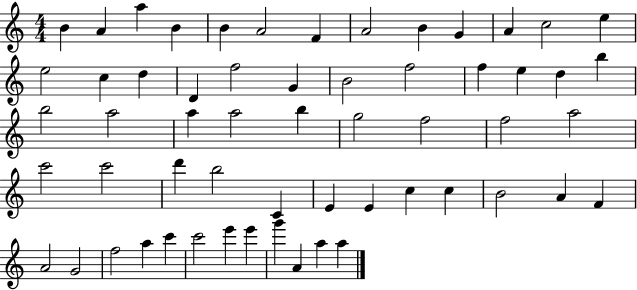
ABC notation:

X:1
T:
M:4/4
L:1/8
K:C
B2 A2 a2 B2 | B2 A4 F2 | A4 B2 G2 | A2 c4 e2 |
e4 c2 d2 | D2 f4 G2 | B4 f4 | f2 e2 d2 b2 |
b4 a4 | a2 a4 b2 | g4 f4 | f4 a4 |
c'4 c'4 | d'2 b4 C2 | E2 E2 c2 c2 | B4 A2 F2 |
A4 G4 | f4 a2 c'2 | c'4 e'2 e'2 | g'2 A2 a2 a2 |]